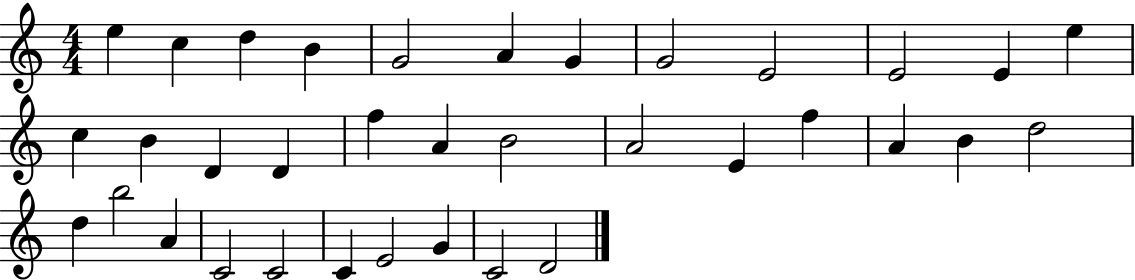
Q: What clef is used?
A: treble